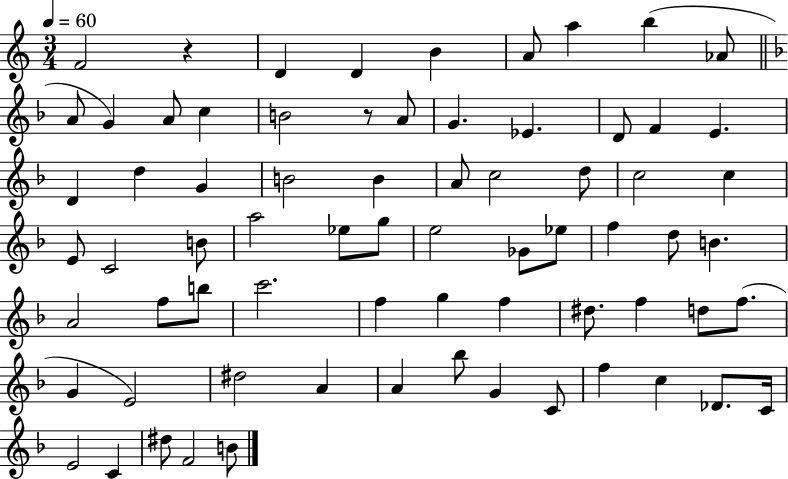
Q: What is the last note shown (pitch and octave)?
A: B4